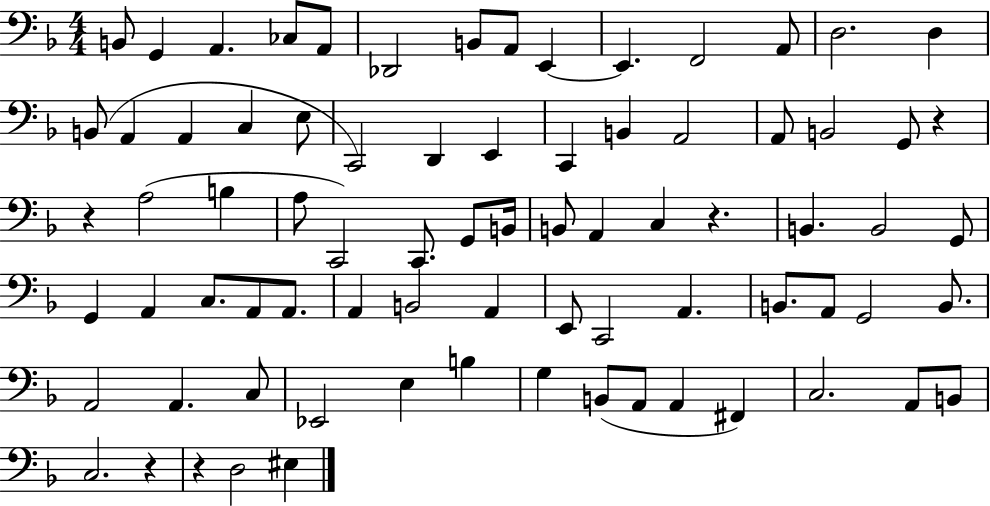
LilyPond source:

{
  \clef bass
  \numericTimeSignature
  \time 4/4
  \key f \major
  b,8 g,4 a,4. ces8 a,8 | des,2 b,8 a,8 e,4~ | e,4. f,2 a,8 | d2. d4 | \break b,8( a,4 a,4 c4 e8 | c,2) d,4 e,4 | c,4 b,4 a,2 | a,8 b,2 g,8 r4 | \break r4 a2( b4 | a8 c,2) c,8. g,8 b,16 | b,8 a,4 c4 r4. | b,4. b,2 g,8 | \break g,4 a,4 c8. a,8 a,8. | a,4 b,2 a,4 | e,8 c,2 a,4. | b,8. a,8 g,2 b,8. | \break a,2 a,4. c8 | ees,2 e4 b4 | g4 b,8( a,8 a,4 fis,4) | c2. a,8 b,8 | \break c2. r4 | r4 d2 eis4 | \bar "|."
}